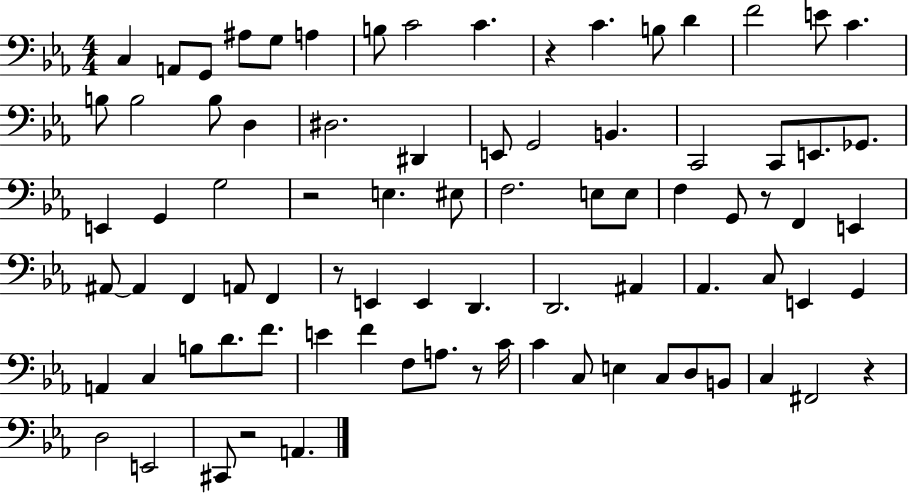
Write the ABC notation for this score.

X:1
T:
M:4/4
L:1/8
K:Eb clef=bass
C,2 =A,, G,, ^A, G, =A,2 | =B, C4 C3 | z2 C3 =B, D2 | F4 =E C3 |
=B, =B,4 =B, D,2 | ^D,6 ^D,,2 | =E,, G,,4 =B,,3 | C,,4 C,, =E,,3/2 _G,,3/2 |
=E,,2 G,,2 G,4 | z4 =E,3 ^E, | F,6 =E, =E, | F,2 G,, z F,,2 =E,,2 |
^A,,- ^A,,2 F,,2 =A,, F,,2 | z =E,,2 =E,,2 D,,3 | D,,6 ^A,,2 | A,,3 C, =E,,2 G,,2 |
=A,,2 C,2 =B, D3/2 F3/2 | =E2 F2 F, =A,3/2 z C/2 | C2 C, =E,2 C, D, =B,, | C,2 ^F,,4 z2 |
D,4 =E,,4 | ^C,, z4 =A,,3 |]